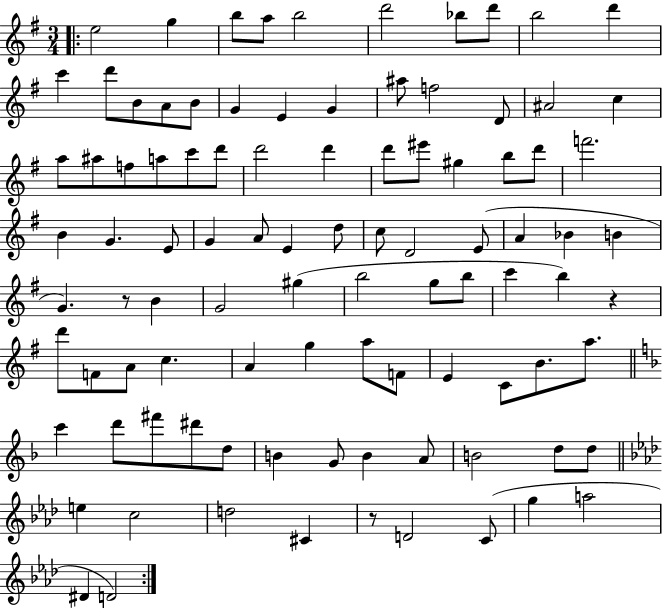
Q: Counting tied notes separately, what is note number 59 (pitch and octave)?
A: B5